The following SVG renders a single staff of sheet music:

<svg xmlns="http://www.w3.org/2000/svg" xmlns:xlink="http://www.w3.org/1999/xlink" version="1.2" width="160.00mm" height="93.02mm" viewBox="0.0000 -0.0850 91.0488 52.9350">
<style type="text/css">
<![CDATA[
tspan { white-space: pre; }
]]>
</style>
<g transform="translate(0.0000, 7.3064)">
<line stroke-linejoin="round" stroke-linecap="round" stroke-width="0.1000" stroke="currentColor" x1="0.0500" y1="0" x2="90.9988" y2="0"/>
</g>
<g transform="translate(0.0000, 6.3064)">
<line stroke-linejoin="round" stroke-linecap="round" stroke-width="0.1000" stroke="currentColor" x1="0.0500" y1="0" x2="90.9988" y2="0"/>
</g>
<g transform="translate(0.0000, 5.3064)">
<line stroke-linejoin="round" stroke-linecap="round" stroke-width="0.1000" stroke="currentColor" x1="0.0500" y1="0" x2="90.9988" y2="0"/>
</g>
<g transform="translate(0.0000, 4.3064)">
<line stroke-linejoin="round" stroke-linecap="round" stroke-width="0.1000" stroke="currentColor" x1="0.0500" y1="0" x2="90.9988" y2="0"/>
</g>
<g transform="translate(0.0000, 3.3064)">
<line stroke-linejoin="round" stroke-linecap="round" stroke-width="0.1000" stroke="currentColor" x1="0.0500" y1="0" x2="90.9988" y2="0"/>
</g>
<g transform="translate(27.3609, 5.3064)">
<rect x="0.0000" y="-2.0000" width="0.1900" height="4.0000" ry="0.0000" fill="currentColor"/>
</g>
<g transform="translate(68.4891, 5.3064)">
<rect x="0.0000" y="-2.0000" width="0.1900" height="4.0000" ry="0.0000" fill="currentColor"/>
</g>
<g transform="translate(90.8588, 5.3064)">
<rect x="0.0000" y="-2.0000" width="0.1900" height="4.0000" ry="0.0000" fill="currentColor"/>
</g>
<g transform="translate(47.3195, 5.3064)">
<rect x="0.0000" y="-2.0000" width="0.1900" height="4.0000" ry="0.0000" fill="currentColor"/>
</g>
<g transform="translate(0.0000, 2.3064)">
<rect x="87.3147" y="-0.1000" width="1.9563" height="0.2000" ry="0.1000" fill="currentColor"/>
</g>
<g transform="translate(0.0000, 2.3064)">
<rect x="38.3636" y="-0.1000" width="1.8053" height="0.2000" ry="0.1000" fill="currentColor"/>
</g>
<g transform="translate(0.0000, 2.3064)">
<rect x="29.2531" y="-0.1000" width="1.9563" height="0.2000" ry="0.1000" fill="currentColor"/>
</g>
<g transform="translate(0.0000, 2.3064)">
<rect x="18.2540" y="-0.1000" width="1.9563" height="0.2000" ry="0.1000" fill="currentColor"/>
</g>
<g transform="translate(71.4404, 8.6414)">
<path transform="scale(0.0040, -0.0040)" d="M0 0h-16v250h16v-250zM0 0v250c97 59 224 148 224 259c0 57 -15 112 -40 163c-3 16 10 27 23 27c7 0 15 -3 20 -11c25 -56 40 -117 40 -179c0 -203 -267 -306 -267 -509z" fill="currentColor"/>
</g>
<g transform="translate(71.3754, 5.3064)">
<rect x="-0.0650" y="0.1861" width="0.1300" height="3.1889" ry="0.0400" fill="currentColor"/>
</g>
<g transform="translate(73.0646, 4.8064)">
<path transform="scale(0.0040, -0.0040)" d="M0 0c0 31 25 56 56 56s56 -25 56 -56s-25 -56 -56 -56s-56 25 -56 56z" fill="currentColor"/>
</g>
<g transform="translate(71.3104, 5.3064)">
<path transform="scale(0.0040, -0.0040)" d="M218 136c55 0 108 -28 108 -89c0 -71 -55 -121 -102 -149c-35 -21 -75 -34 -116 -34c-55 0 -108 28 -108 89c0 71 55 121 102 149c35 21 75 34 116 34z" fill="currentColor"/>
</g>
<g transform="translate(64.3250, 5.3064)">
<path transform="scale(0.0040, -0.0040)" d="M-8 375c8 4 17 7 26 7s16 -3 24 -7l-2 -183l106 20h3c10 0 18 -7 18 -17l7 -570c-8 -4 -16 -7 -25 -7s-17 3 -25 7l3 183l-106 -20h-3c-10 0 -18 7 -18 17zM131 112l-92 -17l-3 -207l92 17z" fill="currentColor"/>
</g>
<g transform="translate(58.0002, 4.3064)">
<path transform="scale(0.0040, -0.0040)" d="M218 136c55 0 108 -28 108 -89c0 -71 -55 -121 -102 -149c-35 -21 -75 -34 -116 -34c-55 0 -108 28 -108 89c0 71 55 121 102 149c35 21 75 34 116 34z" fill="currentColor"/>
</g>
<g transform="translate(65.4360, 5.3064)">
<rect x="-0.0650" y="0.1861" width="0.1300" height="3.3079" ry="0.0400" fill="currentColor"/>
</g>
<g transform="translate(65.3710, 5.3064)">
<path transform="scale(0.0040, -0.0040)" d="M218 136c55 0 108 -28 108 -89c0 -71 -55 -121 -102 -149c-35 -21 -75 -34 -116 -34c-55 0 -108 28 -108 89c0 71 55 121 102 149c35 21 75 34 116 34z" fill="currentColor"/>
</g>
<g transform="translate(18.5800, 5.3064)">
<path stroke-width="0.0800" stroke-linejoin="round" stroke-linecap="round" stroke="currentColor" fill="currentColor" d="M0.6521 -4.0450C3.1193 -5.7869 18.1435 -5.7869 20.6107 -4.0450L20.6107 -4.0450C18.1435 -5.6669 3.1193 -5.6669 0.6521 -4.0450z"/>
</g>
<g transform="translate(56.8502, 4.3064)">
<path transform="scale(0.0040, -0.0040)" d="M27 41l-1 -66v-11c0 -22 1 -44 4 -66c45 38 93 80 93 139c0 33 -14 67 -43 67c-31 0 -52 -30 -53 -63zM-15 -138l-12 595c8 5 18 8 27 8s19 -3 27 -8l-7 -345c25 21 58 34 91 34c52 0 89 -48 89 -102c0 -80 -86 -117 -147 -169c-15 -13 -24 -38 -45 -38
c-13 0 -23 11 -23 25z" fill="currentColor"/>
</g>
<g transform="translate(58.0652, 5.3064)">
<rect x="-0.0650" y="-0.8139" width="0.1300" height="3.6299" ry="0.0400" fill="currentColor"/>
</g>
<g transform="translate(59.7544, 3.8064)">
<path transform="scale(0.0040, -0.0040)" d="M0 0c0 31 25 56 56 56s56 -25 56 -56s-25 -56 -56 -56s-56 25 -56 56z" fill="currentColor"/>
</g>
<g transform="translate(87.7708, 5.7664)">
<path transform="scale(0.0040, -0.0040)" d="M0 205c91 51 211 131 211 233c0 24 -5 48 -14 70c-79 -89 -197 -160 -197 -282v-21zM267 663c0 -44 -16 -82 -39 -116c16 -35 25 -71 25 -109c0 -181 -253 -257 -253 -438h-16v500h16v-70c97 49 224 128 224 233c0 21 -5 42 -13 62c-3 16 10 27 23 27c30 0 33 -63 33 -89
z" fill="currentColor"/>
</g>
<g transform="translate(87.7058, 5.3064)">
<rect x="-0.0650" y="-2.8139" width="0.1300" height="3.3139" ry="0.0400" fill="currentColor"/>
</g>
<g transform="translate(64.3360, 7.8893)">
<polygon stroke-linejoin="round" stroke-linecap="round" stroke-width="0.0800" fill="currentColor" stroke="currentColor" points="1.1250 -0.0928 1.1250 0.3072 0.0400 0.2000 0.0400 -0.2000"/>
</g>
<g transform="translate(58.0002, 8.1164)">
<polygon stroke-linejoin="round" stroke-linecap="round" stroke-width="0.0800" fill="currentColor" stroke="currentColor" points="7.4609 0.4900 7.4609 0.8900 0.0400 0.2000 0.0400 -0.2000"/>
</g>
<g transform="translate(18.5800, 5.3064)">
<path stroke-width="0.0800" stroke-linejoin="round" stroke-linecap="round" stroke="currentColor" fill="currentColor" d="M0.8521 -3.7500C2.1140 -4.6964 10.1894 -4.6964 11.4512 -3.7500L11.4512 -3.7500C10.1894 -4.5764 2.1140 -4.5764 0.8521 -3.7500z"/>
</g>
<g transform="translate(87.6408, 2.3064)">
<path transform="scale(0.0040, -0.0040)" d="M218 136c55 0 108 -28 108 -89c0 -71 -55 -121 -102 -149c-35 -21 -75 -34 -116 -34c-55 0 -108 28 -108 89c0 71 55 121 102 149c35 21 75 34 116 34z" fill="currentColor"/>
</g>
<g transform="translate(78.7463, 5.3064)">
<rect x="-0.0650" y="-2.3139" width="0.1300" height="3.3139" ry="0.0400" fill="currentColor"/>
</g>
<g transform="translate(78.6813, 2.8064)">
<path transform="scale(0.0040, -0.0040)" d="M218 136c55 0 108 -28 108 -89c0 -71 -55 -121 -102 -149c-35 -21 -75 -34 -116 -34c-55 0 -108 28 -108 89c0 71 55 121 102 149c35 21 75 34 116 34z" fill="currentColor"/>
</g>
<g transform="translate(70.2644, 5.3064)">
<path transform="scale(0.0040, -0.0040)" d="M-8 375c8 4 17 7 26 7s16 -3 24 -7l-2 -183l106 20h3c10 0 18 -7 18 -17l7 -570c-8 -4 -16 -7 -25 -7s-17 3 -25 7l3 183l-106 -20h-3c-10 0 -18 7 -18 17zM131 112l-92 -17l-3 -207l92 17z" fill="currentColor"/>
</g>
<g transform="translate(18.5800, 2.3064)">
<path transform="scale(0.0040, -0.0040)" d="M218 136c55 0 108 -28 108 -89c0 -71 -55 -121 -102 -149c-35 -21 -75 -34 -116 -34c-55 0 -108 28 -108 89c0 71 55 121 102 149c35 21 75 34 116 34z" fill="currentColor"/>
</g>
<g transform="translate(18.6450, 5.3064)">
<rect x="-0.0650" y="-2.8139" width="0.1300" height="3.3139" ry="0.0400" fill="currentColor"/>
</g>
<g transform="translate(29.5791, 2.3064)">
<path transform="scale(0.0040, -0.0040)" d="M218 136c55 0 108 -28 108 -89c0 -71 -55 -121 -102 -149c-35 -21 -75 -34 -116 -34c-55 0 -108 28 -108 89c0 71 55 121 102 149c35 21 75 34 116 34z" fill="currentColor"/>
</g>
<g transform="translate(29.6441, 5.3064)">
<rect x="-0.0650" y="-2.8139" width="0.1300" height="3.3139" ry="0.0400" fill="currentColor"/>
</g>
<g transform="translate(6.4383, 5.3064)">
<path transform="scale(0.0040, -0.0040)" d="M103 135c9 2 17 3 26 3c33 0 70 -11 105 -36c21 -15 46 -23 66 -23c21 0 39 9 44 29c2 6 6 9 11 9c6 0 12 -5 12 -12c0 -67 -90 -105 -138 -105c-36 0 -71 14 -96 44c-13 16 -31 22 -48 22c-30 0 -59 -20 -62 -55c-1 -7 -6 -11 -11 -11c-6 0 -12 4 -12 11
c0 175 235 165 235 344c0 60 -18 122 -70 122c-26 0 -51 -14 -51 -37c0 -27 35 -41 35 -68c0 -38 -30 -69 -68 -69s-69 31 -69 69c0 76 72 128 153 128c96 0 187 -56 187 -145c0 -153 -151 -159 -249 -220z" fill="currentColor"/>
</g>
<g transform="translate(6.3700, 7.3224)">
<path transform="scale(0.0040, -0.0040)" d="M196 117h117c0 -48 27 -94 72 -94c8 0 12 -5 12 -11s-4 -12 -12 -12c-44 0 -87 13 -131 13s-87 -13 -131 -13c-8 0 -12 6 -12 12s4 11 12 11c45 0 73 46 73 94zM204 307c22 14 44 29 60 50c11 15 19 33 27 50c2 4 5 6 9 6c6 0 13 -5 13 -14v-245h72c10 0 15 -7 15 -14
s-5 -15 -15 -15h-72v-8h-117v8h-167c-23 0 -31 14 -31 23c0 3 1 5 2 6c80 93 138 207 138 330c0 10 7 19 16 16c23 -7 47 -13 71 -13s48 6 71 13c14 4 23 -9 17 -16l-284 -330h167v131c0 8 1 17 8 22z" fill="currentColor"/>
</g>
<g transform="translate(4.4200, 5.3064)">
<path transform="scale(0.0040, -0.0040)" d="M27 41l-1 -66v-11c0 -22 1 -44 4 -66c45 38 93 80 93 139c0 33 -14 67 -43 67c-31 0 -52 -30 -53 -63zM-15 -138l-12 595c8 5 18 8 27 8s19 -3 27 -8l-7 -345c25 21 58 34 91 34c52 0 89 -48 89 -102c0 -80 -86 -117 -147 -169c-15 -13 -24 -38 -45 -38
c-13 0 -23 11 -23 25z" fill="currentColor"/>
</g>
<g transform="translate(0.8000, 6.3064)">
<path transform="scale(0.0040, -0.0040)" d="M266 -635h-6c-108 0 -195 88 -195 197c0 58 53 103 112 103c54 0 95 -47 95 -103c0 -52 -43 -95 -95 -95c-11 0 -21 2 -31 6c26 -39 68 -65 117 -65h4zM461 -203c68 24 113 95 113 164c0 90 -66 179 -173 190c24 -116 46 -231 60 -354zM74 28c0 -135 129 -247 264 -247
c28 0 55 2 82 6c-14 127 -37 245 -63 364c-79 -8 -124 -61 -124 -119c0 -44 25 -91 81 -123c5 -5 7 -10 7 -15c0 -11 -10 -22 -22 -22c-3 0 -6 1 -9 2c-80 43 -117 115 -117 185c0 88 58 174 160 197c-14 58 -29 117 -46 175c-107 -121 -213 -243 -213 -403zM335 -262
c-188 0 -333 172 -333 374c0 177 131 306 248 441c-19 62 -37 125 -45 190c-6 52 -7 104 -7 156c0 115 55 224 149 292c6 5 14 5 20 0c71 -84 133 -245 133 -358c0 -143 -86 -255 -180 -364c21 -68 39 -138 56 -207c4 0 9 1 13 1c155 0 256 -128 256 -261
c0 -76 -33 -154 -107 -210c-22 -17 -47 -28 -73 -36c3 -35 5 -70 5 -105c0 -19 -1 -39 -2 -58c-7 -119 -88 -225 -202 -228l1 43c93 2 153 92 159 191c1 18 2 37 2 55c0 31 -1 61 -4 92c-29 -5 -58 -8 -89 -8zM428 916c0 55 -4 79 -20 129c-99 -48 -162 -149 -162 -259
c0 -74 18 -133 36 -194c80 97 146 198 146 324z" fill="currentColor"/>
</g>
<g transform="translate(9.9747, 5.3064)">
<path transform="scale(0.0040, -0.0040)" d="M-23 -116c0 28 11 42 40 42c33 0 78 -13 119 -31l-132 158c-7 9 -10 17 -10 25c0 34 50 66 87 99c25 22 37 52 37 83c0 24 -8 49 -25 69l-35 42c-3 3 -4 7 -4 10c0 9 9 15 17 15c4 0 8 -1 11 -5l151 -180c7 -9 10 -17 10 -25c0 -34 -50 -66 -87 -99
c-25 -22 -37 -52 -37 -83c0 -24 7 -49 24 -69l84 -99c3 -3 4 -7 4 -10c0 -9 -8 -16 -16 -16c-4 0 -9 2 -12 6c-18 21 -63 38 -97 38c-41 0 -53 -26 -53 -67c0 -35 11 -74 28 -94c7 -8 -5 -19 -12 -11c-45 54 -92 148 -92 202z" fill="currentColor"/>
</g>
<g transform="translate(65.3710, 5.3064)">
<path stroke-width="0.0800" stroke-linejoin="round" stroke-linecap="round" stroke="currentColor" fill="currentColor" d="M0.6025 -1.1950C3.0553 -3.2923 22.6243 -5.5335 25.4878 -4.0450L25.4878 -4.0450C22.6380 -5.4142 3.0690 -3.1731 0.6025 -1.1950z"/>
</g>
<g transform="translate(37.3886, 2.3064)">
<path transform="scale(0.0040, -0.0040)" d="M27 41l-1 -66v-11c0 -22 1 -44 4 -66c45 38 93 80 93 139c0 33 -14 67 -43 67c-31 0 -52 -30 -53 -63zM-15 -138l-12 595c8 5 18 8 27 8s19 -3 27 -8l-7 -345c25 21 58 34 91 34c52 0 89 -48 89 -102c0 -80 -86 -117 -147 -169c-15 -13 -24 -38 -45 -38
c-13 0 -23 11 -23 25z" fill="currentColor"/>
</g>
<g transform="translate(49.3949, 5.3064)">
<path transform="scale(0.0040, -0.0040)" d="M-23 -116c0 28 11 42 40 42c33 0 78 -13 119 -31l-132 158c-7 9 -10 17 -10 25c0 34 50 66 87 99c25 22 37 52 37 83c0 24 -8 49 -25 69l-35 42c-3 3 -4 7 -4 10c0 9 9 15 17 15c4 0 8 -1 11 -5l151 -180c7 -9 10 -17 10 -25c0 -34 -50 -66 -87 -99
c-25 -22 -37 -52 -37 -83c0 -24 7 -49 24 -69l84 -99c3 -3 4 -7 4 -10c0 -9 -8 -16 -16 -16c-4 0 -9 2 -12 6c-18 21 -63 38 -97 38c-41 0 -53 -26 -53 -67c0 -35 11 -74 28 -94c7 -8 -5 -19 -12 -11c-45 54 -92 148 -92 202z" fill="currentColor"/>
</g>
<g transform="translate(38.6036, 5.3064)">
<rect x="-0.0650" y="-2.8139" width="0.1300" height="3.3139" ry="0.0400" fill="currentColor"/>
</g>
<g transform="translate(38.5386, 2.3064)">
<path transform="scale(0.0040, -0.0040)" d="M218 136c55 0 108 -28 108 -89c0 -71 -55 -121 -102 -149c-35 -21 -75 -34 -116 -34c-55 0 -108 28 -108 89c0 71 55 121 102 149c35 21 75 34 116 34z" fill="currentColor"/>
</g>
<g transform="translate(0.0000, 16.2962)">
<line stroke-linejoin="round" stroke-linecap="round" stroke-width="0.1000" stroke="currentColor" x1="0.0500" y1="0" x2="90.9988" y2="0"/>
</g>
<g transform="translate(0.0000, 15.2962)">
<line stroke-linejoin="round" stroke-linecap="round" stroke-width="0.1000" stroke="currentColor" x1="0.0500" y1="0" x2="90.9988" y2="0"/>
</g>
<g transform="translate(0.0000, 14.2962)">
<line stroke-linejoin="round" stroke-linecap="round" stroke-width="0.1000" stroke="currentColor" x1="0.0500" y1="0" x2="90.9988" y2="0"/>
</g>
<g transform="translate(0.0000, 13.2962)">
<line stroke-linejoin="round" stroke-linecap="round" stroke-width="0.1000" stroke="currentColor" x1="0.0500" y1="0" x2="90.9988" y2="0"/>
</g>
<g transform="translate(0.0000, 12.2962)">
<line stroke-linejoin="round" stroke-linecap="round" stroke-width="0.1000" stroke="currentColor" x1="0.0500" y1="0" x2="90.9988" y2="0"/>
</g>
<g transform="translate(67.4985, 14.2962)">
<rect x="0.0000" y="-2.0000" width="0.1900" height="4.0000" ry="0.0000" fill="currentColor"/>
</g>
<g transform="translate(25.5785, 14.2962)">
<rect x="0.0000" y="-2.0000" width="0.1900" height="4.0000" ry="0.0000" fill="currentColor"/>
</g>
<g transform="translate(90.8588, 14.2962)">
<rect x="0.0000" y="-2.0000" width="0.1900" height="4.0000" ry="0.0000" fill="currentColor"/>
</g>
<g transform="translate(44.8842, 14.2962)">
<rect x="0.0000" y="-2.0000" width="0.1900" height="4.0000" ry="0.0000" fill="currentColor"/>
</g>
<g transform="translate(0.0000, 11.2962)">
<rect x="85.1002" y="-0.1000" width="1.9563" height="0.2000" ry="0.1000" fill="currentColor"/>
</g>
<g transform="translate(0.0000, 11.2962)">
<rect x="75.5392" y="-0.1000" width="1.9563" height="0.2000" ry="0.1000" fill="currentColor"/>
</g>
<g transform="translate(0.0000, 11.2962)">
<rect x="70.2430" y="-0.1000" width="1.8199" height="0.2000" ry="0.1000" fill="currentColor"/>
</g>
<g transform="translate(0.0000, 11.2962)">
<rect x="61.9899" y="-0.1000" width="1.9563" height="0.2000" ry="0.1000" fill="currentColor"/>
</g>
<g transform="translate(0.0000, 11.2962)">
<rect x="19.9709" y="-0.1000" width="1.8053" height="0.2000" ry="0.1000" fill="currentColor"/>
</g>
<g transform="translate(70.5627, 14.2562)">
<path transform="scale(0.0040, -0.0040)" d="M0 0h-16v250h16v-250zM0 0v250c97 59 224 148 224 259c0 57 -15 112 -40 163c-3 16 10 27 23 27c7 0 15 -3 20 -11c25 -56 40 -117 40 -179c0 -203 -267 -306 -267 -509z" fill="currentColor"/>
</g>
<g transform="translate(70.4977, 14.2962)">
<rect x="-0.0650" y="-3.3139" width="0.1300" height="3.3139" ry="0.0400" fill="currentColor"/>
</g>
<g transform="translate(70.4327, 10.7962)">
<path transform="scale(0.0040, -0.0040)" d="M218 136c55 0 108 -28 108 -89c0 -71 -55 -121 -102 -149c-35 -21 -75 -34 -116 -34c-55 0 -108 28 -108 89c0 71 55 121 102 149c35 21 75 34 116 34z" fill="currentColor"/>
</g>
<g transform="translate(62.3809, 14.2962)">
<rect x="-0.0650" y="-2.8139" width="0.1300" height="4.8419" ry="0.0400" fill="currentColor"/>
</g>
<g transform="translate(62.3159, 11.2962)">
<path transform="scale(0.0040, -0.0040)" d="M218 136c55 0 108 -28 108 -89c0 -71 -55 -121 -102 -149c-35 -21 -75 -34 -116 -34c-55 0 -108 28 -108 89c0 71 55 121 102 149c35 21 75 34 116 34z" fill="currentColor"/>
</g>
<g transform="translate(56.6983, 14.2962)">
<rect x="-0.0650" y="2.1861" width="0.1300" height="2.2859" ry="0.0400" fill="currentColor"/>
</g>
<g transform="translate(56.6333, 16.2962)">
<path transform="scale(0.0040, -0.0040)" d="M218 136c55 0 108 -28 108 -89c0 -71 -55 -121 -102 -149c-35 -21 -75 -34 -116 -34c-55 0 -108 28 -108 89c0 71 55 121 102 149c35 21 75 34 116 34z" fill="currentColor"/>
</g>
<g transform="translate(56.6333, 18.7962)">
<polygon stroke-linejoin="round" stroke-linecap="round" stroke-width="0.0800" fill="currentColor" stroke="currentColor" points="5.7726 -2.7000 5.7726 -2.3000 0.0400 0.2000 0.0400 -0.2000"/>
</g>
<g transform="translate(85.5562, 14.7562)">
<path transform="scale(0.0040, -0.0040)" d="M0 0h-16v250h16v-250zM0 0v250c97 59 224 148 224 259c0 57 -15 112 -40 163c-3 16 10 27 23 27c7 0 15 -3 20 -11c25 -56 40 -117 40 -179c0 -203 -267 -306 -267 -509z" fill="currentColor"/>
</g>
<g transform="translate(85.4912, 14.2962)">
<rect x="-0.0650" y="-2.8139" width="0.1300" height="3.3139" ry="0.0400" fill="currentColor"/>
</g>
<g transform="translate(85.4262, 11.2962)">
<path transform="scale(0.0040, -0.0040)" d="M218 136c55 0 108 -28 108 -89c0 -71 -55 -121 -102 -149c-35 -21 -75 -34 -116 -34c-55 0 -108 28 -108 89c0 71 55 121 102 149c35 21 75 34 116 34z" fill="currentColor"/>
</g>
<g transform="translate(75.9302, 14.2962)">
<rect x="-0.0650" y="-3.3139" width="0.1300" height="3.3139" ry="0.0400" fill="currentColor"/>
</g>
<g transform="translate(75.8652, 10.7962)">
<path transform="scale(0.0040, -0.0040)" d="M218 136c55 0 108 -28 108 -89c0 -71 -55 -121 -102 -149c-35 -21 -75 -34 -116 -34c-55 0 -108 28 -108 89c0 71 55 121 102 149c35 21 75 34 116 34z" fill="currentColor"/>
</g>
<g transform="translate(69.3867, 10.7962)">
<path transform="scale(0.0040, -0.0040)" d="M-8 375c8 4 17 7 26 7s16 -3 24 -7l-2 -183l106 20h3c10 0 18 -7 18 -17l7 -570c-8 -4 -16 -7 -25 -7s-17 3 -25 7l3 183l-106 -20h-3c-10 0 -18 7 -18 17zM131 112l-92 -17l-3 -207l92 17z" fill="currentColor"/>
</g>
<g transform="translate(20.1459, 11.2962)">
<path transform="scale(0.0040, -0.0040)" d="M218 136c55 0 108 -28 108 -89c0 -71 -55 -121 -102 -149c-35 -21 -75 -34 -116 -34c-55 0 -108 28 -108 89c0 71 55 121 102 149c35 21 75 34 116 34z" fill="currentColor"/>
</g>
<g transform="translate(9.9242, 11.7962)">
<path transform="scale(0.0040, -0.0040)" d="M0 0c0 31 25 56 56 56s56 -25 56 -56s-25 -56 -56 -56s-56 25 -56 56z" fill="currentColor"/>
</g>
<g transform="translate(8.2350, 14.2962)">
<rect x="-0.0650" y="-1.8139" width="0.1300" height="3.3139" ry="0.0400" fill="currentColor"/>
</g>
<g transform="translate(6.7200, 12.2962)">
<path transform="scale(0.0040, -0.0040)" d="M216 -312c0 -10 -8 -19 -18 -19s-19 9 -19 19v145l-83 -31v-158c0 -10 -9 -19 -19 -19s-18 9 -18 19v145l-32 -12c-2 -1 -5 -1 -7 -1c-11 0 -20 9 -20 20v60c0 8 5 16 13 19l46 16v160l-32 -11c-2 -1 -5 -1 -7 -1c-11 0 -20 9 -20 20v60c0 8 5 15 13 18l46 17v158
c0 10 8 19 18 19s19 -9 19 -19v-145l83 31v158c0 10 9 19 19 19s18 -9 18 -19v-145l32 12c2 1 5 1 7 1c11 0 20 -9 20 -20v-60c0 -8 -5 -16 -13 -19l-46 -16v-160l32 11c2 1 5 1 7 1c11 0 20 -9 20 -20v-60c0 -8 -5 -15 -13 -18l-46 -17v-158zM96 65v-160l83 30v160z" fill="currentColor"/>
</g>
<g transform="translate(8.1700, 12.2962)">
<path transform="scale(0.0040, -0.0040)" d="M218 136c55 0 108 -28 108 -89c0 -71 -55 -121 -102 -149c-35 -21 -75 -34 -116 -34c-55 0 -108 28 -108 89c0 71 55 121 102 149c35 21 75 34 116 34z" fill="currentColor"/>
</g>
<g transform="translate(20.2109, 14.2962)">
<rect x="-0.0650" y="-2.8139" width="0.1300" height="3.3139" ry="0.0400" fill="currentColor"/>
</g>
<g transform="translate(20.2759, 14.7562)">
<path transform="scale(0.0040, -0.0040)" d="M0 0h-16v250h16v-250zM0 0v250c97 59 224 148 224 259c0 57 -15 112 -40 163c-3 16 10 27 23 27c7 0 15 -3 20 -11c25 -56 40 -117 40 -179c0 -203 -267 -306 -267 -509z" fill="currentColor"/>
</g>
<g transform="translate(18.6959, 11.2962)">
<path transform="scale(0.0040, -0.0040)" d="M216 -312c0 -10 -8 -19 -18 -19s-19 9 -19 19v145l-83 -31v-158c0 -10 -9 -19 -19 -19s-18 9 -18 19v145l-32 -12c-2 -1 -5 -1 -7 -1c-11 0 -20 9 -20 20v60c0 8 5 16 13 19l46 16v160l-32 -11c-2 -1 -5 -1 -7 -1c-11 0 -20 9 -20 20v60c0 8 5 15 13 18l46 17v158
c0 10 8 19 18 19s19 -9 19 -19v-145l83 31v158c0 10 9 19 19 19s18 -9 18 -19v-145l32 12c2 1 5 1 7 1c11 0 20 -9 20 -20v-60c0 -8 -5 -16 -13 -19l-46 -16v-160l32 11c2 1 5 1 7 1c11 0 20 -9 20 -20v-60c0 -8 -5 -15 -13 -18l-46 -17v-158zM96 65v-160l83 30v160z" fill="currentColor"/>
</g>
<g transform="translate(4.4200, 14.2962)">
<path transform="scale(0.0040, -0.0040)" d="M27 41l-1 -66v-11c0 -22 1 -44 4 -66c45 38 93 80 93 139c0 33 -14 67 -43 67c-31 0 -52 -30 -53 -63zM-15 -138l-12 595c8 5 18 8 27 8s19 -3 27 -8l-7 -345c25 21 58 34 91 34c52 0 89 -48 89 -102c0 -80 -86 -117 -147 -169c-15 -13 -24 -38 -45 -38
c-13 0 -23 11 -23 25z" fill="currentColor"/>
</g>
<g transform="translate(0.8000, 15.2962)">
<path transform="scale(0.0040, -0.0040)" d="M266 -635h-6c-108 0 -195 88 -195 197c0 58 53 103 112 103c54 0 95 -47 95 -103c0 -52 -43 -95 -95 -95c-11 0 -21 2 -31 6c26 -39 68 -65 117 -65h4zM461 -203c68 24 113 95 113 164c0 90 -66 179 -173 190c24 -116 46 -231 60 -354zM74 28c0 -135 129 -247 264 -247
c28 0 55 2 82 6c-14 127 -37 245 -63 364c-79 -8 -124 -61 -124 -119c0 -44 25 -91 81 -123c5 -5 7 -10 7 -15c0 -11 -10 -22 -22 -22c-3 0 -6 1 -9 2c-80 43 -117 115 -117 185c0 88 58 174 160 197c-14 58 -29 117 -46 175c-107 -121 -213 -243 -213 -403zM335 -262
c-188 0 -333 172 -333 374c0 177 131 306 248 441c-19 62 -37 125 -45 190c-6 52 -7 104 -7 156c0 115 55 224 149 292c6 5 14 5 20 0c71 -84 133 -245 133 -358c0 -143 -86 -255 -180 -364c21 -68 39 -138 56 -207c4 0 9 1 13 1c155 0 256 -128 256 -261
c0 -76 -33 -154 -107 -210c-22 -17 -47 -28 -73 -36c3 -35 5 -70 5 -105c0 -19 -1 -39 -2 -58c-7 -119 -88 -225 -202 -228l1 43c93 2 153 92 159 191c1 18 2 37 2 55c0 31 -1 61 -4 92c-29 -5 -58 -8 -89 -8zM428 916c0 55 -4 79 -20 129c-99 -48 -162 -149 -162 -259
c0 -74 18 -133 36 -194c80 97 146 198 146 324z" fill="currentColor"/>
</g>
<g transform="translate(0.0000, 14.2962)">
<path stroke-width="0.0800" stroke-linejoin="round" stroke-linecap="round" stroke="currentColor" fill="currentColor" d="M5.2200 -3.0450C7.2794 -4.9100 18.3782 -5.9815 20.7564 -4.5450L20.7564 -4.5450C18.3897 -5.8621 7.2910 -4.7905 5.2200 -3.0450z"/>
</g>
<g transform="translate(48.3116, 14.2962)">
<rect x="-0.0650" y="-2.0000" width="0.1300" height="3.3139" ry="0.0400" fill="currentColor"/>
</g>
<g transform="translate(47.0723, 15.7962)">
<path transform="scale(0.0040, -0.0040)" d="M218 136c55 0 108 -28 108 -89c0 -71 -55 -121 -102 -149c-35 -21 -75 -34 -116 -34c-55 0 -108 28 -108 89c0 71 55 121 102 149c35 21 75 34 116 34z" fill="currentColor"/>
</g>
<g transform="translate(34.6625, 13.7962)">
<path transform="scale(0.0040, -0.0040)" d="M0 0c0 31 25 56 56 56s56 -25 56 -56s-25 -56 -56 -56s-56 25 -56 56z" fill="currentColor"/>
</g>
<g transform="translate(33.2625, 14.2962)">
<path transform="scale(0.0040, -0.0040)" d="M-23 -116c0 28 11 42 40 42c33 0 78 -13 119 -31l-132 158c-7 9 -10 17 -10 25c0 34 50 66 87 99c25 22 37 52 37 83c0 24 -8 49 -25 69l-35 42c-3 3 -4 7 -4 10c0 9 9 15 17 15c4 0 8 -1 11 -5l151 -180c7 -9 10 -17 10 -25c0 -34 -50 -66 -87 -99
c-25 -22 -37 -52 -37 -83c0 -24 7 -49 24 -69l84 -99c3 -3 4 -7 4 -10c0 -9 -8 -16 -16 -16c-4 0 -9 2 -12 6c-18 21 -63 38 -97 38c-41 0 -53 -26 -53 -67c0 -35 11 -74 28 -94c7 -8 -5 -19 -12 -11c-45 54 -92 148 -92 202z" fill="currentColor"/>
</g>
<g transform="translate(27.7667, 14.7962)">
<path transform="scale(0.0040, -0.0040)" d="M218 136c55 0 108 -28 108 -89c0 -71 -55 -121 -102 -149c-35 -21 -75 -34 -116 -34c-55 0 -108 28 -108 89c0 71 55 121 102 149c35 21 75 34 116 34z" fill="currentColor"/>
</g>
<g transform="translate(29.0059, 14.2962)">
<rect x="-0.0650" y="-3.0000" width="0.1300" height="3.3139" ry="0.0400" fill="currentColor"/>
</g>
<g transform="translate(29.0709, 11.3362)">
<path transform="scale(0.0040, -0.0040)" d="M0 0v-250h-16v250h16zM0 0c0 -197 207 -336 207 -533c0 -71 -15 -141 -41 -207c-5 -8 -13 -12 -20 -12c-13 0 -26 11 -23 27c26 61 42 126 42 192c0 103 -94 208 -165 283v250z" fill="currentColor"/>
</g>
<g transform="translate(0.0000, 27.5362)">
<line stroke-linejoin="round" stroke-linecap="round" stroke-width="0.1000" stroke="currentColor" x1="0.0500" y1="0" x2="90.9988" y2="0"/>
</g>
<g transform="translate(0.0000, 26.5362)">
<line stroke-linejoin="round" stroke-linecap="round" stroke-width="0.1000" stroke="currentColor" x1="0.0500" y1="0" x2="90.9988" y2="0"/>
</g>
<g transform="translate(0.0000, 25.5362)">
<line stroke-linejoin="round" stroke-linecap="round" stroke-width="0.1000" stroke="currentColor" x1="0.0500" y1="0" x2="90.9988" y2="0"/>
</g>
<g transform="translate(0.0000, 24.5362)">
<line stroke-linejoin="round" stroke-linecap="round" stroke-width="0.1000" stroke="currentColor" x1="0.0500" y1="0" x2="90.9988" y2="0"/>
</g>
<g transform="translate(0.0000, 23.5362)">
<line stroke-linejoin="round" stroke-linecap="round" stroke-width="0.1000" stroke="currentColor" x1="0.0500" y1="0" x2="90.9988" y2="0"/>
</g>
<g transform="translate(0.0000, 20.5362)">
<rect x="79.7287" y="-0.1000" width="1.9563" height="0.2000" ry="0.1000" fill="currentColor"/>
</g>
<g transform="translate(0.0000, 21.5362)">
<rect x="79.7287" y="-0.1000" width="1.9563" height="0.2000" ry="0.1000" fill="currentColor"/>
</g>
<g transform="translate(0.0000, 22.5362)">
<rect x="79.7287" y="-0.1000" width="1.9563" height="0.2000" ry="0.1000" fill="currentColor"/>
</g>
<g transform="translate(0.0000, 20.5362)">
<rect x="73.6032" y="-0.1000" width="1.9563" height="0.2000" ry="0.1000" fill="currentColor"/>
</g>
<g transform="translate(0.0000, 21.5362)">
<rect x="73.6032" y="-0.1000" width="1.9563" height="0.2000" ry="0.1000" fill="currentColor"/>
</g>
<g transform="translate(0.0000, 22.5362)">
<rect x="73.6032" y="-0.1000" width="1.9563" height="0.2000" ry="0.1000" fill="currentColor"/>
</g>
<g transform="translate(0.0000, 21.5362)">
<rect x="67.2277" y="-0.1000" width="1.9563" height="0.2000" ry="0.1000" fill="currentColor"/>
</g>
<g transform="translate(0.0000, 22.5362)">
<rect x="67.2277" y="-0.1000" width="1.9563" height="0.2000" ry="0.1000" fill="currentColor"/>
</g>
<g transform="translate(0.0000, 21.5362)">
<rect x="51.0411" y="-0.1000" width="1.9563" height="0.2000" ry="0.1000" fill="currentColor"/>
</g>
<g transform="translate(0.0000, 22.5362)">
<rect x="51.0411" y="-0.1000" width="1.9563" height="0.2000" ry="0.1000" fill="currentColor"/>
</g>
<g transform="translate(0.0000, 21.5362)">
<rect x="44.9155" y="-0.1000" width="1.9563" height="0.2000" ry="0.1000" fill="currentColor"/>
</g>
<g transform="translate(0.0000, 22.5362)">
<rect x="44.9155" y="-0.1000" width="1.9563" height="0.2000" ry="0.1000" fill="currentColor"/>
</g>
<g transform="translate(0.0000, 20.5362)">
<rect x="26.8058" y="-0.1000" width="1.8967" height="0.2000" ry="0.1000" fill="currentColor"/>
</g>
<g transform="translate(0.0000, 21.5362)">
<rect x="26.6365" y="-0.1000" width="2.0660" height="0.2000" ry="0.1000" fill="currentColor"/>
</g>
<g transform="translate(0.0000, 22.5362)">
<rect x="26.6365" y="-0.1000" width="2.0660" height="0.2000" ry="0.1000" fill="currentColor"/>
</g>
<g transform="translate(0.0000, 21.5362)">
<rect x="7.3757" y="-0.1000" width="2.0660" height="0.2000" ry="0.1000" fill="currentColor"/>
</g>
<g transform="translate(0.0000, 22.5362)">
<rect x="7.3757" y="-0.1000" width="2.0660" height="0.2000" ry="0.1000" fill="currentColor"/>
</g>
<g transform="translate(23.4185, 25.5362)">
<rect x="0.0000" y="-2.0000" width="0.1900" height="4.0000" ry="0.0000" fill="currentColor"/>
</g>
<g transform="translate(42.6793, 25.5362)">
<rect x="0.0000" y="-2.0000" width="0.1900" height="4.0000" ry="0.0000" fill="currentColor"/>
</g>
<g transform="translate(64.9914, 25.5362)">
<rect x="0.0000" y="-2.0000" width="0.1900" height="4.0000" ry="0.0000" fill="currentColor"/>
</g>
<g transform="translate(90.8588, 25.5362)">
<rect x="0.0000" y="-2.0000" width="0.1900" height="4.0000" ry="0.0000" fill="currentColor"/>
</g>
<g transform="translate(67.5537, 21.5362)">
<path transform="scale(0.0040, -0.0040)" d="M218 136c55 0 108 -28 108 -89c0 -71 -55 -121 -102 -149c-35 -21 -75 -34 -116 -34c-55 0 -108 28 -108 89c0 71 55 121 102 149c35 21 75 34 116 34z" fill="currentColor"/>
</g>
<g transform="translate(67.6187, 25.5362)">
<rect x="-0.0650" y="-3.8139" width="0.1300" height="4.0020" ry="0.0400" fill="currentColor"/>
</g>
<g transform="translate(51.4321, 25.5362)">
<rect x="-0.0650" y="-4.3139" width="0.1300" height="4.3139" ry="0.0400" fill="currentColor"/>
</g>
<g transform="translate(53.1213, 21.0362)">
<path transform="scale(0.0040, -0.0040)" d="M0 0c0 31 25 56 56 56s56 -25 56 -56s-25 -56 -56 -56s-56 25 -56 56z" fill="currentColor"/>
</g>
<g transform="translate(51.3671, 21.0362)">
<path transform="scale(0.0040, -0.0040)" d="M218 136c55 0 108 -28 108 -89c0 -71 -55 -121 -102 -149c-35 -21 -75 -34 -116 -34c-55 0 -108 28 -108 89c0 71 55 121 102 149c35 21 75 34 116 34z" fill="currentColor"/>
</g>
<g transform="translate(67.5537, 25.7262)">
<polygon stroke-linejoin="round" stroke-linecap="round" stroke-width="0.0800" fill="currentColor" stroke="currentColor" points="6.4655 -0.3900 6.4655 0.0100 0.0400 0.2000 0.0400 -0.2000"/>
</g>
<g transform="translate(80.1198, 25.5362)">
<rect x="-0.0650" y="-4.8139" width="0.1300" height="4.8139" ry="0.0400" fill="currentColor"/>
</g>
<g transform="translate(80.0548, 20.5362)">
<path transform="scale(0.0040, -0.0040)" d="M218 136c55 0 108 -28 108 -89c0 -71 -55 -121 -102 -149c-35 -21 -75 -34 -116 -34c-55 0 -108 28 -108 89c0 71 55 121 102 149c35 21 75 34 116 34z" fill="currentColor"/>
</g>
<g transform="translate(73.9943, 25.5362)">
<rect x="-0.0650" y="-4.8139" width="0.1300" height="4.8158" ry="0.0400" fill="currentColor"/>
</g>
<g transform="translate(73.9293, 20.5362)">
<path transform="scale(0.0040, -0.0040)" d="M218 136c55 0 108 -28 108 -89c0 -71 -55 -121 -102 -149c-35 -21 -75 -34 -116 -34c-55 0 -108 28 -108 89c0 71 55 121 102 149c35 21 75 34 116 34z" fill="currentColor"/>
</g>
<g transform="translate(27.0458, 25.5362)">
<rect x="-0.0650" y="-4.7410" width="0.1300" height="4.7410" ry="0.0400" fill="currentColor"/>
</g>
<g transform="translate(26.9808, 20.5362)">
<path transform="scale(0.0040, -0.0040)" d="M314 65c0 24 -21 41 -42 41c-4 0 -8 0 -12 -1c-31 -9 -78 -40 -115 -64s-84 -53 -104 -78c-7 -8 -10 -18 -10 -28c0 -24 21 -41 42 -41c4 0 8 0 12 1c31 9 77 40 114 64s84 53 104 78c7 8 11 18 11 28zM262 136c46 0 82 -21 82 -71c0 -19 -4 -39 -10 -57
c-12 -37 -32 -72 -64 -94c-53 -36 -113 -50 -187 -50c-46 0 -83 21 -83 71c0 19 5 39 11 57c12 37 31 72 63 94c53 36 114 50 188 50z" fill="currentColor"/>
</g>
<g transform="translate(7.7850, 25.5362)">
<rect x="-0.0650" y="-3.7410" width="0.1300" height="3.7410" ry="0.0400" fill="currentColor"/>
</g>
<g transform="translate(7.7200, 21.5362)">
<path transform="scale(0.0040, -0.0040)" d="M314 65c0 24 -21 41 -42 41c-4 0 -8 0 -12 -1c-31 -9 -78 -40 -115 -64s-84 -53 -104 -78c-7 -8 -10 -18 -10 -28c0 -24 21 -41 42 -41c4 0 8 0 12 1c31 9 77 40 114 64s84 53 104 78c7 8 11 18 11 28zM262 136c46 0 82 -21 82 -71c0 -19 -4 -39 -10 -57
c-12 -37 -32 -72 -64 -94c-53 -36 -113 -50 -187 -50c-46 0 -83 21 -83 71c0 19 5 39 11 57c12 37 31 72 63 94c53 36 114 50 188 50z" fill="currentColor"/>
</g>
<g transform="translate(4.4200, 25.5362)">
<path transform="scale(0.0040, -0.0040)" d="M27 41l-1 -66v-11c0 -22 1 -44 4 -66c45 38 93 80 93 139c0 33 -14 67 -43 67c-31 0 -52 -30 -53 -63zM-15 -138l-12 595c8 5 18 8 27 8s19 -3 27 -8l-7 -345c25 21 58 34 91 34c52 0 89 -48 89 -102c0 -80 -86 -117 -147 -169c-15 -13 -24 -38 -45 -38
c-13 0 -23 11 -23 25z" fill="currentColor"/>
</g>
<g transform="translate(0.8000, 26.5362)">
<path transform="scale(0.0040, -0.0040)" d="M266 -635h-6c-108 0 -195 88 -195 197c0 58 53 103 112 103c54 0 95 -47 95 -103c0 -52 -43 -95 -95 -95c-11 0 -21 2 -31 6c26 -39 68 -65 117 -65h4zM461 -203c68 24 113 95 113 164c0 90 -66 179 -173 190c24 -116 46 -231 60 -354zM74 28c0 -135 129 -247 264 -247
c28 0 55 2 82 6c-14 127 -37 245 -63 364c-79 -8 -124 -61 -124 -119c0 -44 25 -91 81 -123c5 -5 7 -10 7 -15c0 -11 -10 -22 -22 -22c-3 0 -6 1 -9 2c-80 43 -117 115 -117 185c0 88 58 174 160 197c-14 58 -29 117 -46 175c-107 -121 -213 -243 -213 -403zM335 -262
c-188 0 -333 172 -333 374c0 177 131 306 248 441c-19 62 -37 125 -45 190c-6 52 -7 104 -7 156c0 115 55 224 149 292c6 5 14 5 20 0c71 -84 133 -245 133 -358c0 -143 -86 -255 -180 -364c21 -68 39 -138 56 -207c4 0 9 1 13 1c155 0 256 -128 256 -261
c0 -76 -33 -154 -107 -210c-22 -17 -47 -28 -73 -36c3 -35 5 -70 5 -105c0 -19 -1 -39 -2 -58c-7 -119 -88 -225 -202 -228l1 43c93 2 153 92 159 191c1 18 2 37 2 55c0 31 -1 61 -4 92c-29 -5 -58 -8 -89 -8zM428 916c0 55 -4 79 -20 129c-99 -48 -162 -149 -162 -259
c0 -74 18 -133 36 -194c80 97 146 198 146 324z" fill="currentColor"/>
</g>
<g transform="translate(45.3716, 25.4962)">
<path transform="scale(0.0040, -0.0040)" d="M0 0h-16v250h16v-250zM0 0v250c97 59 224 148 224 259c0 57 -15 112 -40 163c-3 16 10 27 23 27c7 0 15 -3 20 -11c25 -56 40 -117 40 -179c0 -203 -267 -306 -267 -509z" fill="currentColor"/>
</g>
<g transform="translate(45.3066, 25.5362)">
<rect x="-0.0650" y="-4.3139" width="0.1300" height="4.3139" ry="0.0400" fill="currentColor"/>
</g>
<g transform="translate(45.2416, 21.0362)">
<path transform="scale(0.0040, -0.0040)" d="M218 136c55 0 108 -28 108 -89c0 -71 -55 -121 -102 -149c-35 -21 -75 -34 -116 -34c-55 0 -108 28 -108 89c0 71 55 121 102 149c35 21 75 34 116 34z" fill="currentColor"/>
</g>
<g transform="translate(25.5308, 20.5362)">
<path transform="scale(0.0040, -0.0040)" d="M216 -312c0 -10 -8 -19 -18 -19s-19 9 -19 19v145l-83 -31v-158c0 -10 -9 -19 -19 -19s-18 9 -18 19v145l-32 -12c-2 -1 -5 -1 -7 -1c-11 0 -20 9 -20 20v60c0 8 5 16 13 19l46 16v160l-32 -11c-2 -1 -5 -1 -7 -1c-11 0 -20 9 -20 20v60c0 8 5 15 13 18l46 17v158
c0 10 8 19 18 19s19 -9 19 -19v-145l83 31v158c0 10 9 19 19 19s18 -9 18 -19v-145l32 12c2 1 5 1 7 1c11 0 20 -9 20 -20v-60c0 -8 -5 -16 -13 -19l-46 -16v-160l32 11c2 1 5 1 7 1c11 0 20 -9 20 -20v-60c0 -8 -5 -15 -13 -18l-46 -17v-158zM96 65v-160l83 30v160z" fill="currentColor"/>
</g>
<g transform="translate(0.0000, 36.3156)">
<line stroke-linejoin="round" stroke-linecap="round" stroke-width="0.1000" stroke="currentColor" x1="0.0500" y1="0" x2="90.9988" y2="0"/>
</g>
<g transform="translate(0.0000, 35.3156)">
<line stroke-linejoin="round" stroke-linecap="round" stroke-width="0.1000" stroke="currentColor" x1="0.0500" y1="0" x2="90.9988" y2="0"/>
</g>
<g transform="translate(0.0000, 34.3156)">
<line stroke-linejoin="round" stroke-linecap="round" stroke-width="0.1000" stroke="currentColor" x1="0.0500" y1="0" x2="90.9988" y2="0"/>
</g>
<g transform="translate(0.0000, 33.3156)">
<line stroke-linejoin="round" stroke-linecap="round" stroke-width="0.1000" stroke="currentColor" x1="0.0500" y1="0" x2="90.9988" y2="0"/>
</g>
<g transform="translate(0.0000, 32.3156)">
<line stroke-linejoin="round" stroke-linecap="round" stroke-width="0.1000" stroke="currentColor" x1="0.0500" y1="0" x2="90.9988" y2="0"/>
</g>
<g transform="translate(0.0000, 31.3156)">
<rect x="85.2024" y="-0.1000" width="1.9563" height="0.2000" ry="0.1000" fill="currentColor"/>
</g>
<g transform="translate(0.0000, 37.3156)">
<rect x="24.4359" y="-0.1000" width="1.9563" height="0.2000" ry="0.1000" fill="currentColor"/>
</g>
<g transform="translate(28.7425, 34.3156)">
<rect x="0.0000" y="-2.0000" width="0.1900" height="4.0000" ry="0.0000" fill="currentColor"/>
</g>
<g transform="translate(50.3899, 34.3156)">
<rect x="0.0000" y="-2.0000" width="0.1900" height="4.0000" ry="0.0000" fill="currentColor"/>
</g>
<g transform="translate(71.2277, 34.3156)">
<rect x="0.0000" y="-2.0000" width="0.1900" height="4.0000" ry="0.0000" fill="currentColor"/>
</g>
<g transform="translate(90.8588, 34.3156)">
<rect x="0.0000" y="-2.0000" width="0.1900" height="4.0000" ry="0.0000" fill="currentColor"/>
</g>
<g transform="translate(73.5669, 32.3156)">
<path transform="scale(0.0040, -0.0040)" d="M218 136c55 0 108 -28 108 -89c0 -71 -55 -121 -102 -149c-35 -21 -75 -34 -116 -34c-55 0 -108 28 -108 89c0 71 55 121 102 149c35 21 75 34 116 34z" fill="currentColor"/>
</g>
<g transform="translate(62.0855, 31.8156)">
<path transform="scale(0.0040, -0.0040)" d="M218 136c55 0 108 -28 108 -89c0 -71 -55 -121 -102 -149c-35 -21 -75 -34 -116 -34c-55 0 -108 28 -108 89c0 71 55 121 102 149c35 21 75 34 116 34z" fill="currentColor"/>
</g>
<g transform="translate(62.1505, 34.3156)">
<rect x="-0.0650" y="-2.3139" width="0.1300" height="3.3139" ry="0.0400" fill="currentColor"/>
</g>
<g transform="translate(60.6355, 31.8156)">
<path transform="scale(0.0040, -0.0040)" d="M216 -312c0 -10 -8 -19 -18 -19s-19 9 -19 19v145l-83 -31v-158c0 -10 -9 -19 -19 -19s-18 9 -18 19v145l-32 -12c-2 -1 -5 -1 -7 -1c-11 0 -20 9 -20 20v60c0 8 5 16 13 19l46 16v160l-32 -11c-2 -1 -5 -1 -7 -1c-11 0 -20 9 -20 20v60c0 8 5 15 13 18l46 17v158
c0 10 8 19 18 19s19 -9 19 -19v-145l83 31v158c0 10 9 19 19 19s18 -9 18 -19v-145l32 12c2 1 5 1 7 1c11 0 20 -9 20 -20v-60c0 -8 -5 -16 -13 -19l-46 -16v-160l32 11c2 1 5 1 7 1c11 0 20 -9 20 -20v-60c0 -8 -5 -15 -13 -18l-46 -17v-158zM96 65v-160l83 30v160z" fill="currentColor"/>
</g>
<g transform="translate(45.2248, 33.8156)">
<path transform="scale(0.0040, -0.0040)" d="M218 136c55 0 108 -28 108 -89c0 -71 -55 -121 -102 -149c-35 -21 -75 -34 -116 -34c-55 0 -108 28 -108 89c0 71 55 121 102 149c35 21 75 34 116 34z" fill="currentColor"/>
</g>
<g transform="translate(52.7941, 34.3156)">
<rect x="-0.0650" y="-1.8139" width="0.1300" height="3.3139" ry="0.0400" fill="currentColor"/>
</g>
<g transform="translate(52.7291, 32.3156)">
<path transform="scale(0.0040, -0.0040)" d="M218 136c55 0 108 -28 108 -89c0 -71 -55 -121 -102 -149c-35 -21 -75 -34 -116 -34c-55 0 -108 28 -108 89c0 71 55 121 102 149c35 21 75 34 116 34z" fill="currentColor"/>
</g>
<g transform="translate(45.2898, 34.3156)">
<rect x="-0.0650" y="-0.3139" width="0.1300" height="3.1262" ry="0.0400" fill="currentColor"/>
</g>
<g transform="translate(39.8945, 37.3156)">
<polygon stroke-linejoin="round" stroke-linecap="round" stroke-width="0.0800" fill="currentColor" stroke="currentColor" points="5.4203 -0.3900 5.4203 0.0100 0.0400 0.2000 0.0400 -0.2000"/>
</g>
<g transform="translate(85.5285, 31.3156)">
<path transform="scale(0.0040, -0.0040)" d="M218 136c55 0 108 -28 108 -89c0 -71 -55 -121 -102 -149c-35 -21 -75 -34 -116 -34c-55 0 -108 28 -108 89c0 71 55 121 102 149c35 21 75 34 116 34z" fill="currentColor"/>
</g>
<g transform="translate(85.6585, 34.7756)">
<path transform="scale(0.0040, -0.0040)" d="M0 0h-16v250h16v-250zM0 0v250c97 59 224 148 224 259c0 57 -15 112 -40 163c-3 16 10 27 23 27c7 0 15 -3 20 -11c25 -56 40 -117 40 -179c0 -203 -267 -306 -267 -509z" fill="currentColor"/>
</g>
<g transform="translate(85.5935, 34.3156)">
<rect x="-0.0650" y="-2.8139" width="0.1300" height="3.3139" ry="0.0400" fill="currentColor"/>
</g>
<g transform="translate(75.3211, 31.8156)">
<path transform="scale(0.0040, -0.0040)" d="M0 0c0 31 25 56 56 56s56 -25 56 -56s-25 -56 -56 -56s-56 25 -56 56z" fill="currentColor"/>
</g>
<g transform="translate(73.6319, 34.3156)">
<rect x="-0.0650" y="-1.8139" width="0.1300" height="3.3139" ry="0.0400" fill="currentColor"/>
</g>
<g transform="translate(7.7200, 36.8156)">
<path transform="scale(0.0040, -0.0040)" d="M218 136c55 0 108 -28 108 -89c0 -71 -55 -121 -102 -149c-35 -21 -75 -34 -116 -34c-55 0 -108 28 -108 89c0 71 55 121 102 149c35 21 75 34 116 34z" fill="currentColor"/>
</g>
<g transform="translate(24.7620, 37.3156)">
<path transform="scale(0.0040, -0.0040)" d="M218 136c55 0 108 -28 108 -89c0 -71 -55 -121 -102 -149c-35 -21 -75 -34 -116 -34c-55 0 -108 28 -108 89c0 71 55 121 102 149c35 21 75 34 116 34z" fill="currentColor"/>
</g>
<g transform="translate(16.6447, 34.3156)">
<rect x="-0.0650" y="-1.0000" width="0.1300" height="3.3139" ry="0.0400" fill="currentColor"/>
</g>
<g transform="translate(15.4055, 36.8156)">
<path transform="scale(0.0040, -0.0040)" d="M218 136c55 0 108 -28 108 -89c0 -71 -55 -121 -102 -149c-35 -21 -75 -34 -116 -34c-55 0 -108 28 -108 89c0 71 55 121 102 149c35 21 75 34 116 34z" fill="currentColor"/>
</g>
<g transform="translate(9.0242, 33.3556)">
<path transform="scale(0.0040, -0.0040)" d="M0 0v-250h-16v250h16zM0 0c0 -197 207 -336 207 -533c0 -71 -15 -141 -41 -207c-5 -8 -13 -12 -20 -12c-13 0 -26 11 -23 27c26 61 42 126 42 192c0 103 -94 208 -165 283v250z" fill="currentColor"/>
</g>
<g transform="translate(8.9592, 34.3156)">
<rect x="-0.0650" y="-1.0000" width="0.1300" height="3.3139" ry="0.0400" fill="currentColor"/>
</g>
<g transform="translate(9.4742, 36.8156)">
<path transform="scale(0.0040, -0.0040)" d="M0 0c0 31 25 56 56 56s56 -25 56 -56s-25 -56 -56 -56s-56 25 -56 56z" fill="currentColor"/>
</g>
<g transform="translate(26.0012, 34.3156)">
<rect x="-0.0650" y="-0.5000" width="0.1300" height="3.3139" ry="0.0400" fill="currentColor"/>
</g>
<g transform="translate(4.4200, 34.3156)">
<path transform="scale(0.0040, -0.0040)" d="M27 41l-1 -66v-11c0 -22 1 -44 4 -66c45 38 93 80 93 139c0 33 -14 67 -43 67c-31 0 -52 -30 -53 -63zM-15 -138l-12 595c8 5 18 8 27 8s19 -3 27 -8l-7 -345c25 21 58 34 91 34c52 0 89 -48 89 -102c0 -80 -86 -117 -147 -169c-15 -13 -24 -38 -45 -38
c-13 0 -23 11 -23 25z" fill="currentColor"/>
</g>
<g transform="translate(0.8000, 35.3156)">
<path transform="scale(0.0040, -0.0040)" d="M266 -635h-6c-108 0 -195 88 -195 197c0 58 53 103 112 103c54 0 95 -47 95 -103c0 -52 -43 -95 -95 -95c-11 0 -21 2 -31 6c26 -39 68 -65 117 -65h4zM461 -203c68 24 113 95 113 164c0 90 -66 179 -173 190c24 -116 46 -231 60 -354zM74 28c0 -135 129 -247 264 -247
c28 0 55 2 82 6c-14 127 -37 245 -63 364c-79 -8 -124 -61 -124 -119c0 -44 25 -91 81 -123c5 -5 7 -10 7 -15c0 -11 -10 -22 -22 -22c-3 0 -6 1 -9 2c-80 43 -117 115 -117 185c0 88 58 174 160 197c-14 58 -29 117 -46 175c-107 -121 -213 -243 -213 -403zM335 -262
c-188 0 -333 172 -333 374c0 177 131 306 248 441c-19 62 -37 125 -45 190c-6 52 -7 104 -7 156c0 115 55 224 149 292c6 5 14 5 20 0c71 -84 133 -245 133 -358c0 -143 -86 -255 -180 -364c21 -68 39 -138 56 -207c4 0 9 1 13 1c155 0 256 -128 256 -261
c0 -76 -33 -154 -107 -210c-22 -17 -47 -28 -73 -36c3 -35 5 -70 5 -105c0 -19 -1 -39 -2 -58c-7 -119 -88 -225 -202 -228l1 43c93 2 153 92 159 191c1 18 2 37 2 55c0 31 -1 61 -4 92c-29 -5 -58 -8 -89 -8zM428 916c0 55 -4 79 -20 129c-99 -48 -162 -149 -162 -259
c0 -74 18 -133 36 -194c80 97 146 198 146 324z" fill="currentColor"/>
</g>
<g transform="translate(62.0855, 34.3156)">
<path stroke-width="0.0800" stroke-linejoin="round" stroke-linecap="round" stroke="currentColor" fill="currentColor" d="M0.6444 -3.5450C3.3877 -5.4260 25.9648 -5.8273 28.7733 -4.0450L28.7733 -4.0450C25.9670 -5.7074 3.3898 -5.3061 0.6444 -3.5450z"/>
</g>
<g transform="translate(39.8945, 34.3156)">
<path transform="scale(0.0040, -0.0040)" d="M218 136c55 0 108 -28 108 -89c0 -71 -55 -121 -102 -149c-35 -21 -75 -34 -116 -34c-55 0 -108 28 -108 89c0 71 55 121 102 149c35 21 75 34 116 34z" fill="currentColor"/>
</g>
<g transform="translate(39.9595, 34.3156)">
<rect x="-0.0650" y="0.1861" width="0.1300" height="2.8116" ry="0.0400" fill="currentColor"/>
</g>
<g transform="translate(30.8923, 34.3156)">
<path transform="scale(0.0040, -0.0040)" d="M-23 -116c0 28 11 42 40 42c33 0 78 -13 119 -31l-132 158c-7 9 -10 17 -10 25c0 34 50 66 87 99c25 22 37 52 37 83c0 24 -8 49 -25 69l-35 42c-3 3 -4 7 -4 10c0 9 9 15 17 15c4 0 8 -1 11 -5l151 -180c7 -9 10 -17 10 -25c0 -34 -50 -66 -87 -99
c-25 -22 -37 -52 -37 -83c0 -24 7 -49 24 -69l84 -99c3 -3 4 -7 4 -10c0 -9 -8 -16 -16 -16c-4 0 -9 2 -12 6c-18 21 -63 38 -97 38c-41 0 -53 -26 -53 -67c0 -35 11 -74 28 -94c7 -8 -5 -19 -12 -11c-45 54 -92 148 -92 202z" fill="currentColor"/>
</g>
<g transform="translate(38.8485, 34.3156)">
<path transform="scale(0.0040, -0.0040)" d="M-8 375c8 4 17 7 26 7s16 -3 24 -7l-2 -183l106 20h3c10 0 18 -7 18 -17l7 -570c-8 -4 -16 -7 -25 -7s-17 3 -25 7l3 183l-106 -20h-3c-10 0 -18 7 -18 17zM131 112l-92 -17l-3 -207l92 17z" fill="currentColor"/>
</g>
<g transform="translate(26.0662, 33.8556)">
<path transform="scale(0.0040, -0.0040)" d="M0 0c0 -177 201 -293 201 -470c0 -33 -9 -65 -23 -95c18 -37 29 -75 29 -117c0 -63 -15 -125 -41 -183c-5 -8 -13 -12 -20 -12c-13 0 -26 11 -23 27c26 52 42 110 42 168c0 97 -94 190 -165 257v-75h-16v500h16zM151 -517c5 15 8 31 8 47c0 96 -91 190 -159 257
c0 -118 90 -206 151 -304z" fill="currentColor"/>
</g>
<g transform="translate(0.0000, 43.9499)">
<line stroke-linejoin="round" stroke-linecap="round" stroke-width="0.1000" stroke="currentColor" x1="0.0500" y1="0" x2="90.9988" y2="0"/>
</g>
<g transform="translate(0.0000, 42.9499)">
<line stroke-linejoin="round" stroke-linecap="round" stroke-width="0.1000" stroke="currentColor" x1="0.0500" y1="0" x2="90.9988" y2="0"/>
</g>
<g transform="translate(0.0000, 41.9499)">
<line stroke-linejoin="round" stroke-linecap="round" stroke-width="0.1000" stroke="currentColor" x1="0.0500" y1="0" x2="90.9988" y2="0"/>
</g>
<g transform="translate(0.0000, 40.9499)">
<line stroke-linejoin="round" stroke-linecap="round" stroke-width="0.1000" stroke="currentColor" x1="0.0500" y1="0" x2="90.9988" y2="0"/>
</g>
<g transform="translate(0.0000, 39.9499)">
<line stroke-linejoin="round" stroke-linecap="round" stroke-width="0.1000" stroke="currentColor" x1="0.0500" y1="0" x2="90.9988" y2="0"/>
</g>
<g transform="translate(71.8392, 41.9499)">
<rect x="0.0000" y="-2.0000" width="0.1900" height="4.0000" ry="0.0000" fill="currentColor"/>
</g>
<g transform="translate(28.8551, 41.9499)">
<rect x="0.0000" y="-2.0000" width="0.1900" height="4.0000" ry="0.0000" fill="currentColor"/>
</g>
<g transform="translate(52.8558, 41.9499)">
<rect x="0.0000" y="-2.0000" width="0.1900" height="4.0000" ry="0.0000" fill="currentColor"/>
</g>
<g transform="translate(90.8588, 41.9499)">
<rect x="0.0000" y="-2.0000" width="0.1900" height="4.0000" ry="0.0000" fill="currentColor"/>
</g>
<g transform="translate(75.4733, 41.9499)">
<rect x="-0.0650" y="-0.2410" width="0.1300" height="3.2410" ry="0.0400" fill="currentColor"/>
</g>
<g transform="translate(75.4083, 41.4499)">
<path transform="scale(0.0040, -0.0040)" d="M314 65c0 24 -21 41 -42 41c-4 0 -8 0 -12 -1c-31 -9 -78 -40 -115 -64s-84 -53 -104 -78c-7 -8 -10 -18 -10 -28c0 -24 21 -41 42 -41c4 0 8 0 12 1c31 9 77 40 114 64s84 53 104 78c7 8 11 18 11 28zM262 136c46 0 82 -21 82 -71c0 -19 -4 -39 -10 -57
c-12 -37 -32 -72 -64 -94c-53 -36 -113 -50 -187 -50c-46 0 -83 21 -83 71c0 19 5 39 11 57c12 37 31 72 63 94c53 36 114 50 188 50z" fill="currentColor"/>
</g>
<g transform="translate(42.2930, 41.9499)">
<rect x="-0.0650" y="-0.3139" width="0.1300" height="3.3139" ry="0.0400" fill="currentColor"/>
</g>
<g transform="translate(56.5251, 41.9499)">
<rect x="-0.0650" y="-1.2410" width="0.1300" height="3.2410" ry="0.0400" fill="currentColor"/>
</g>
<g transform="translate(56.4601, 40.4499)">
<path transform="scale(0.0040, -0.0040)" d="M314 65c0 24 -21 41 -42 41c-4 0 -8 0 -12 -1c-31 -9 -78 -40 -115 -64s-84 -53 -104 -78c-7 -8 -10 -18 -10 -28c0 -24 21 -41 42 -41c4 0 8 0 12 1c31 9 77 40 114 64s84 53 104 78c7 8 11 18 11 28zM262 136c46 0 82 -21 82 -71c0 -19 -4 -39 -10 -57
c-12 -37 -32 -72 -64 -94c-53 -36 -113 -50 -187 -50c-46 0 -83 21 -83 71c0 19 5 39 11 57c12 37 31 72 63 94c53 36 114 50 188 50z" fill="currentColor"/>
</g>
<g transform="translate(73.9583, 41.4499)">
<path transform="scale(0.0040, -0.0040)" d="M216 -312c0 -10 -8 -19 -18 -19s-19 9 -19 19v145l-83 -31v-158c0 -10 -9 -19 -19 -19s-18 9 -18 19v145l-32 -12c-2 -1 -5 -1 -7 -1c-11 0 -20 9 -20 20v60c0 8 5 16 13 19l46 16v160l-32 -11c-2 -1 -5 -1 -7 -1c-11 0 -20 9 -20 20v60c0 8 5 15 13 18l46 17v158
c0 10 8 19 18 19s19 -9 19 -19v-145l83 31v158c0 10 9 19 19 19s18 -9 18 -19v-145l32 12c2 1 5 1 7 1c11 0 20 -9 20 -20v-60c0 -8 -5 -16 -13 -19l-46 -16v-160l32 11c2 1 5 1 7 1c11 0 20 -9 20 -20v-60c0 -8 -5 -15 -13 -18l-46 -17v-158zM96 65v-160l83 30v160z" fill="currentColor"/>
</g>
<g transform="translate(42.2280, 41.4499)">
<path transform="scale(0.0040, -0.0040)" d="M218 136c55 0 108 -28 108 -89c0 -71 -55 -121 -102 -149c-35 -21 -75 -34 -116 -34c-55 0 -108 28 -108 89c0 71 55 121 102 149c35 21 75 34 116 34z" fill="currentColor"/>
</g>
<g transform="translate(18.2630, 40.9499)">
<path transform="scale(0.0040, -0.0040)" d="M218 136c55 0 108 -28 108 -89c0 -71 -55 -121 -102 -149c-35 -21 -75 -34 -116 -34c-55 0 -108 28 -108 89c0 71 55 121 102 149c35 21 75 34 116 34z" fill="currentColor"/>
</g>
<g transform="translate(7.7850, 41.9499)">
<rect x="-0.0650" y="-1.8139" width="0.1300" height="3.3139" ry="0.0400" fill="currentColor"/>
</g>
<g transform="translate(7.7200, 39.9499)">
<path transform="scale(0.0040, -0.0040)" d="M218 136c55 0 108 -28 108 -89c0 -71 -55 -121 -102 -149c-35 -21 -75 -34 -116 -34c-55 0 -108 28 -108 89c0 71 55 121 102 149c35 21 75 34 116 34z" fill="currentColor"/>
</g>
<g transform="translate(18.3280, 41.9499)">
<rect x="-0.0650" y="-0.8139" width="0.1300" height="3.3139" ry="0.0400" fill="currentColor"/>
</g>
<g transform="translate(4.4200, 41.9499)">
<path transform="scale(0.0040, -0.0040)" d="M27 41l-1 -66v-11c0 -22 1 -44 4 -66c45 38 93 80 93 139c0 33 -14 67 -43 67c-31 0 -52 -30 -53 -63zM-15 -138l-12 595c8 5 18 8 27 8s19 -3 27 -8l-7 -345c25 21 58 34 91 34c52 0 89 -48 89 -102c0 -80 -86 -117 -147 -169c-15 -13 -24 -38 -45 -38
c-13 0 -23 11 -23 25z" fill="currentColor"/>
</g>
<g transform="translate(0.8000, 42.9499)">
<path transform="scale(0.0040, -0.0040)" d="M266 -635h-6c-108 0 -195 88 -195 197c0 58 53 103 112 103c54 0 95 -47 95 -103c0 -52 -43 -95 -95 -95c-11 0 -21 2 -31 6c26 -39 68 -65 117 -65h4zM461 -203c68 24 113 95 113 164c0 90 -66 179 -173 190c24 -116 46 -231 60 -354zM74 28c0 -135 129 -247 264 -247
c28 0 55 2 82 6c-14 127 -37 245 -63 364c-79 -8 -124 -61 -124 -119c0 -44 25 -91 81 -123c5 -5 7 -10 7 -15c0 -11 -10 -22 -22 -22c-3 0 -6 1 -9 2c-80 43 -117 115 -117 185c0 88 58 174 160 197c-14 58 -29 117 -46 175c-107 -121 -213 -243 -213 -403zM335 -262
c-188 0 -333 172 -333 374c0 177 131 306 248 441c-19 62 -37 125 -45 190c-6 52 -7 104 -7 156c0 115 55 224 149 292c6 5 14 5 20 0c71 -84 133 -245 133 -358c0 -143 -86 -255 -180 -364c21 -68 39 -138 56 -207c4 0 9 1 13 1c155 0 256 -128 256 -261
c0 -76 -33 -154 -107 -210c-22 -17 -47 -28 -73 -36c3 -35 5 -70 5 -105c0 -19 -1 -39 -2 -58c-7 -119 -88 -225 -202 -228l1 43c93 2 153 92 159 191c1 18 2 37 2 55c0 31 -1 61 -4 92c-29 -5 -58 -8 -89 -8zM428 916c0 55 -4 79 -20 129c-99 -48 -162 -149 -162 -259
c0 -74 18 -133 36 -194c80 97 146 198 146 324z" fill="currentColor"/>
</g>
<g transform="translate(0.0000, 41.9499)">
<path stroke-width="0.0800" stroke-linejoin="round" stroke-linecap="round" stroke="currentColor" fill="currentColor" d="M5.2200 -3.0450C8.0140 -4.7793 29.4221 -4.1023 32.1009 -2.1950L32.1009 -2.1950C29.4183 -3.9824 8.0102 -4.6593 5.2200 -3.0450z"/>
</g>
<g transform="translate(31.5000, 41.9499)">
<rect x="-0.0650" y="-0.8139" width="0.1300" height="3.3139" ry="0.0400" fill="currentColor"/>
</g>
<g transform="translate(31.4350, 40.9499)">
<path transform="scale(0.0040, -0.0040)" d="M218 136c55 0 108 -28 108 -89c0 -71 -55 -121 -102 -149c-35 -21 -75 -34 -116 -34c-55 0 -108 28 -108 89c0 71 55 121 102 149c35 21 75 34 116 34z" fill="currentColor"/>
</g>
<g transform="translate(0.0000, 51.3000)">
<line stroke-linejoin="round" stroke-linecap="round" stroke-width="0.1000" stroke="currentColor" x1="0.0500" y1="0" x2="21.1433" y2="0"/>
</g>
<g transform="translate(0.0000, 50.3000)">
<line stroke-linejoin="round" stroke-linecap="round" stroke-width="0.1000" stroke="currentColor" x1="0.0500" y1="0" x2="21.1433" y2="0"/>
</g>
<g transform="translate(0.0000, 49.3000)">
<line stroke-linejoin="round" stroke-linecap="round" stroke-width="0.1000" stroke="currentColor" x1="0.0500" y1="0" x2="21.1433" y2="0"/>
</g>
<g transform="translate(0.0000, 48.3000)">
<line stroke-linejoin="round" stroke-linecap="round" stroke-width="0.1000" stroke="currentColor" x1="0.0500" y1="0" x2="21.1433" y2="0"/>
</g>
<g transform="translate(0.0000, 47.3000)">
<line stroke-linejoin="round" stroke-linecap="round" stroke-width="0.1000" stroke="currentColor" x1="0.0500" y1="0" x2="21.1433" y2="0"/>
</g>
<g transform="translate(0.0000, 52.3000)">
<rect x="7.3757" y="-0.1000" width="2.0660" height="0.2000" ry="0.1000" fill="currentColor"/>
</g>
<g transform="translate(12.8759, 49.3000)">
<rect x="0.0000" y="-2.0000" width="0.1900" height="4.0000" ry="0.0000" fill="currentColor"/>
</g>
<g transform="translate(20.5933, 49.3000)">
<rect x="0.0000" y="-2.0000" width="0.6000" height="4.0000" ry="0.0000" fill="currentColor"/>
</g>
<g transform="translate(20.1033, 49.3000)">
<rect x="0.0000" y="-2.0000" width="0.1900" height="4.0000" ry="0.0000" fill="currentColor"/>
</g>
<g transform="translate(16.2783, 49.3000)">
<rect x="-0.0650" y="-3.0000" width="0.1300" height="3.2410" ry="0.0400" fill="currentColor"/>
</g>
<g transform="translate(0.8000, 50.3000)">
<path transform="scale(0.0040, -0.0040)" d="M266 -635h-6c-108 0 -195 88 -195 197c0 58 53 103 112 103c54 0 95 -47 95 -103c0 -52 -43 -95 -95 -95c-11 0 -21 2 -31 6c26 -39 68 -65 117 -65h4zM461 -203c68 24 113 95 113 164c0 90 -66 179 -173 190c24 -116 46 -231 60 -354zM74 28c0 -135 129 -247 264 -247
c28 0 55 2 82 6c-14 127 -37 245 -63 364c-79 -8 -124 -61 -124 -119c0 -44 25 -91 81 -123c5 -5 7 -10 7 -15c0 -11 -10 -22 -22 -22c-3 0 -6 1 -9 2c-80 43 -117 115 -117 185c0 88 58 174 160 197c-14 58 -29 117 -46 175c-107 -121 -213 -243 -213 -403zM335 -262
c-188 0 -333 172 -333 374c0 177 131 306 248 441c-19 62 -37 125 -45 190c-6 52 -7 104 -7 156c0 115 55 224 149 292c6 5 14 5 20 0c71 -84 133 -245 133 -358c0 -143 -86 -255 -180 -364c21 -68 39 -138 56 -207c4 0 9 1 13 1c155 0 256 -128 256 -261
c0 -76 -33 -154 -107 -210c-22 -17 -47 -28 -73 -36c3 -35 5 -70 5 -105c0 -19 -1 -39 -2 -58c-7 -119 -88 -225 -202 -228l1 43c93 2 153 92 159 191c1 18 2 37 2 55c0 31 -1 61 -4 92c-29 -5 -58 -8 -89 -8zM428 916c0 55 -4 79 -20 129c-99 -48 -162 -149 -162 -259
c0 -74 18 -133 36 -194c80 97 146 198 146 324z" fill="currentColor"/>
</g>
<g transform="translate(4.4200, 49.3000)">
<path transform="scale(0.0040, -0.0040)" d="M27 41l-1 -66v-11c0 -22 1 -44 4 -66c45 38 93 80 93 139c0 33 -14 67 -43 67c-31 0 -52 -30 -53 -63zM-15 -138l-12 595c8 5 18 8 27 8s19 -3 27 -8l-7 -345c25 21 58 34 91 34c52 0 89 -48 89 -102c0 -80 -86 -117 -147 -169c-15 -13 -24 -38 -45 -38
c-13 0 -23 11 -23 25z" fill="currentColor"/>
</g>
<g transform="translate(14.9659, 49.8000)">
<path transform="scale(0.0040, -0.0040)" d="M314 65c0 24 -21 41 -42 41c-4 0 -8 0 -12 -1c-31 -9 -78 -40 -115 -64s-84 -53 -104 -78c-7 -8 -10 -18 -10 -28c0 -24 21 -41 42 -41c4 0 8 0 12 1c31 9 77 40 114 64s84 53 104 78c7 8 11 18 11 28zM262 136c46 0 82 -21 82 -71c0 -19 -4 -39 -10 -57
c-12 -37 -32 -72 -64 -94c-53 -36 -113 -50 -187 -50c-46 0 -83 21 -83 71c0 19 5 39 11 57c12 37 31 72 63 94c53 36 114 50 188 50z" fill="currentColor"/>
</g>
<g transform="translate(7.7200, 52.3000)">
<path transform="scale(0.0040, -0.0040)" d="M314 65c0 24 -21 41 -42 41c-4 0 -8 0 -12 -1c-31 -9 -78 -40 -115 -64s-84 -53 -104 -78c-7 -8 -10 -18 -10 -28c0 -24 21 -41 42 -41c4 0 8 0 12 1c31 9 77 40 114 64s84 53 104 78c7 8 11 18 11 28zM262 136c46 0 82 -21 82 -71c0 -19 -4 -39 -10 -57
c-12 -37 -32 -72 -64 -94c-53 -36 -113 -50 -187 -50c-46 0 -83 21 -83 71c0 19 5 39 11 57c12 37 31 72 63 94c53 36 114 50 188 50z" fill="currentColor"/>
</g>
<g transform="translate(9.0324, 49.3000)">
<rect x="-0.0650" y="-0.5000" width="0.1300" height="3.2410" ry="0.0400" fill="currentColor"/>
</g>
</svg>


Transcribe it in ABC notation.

X:1
T:
M:2/4
L:1/8
K:F
z2 (a2- | a2 _a2) | z2 _d3/2 (=B/2 | =B3/2 g2 a/2 |
^f3 ^a) | A z3 | F2 E a | =b =b2 a |
c'4 | ^e'4 | d' d'3 | c' e' e'2 |
D3/2 D2 C/2 | z2 =B c | f2 (^g2 | f3 a |
f2 d2 | d2) c2 | e4 | ^c4 |
C4 | A4 |]